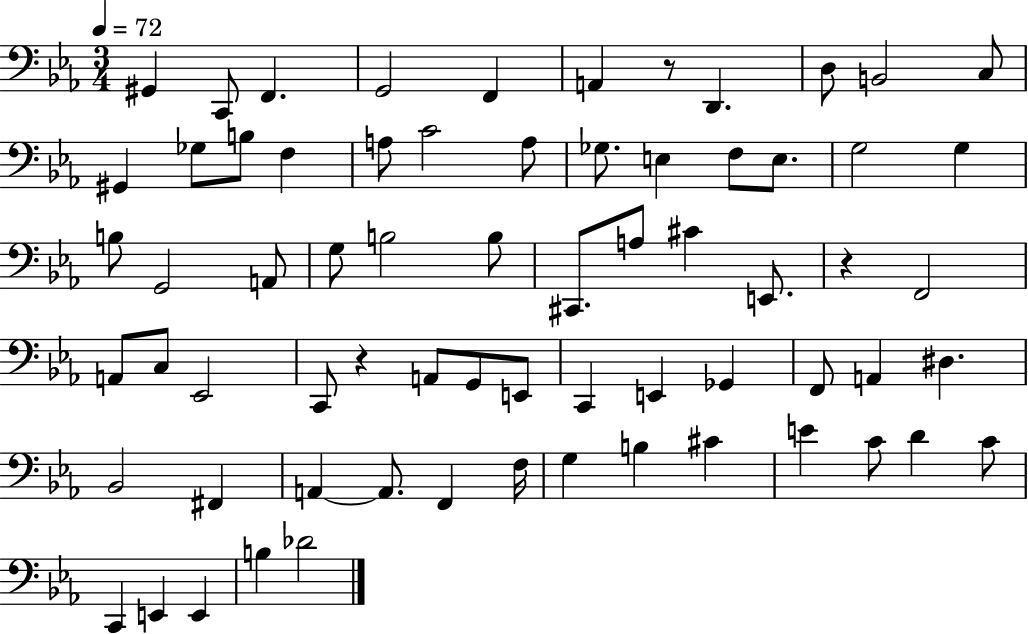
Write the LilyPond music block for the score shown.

{
  \clef bass
  \numericTimeSignature
  \time 3/4
  \key ees \major
  \tempo 4 = 72
  gis,4 c,8 f,4. | g,2 f,4 | a,4 r8 d,4. | d8 b,2 c8 | \break gis,4 ges8 b8 f4 | a8 c'2 a8 | ges8. e4 f8 e8. | g2 g4 | \break b8 g,2 a,8 | g8 b2 b8 | cis,8. a8 cis'4 e,8. | r4 f,2 | \break a,8 c8 ees,2 | c,8 r4 a,8 g,8 e,8 | c,4 e,4 ges,4 | f,8 a,4 dis4. | \break bes,2 fis,4 | a,4~ a,8. f,4 f16 | g4 b4 cis'4 | e'4 c'8 d'4 c'8 | \break c,4 e,4 e,4 | b4 des'2 | \bar "|."
}